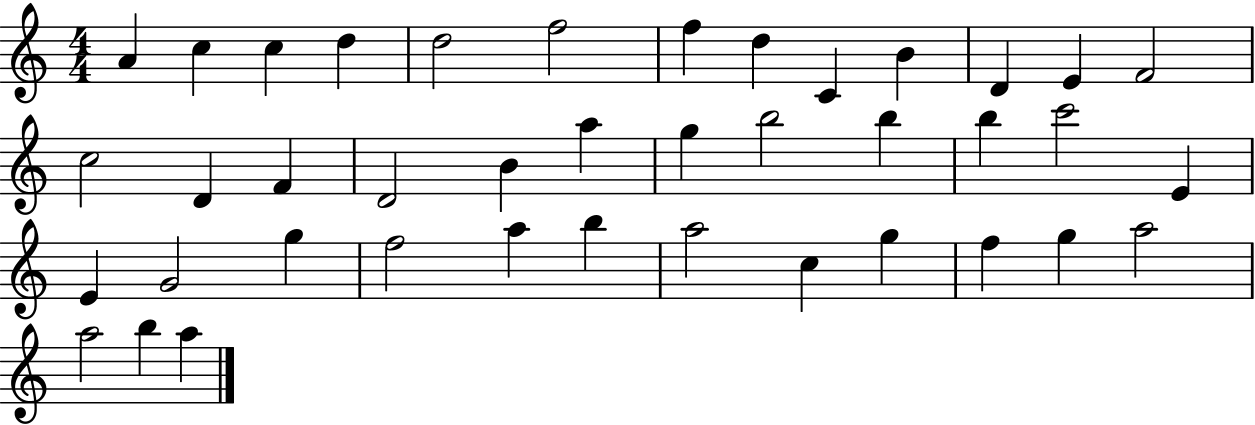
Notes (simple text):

A4/q C5/q C5/q D5/q D5/h F5/h F5/q D5/q C4/q B4/q D4/q E4/q F4/h C5/h D4/q F4/q D4/h B4/q A5/q G5/q B5/h B5/q B5/q C6/h E4/q E4/q G4/h G5/q F5/h A5/q B5/q A5/h C5/q G5/q F5/q G5/q A5/h A5/h B5/q A5/q